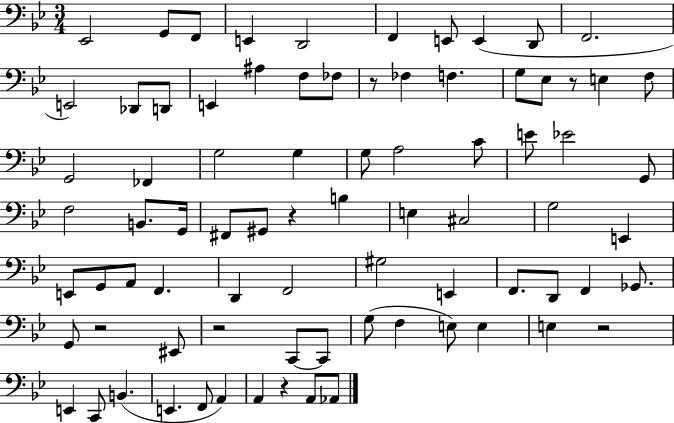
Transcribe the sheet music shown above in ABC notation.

X:1
T:
M:3/4
L:1/8
K:Bb clef=bass
E,,4 G,, F,, | =E,,2 D,,4 | F,,2 =E,, (=E,,2 D,, | F,,6 |
=E,,4) _D,, =D,, | =E,,2 ^A,2 F, _F, | z _F,2 =F,3 | G, E, z =E,2 F, |
G,,4 _F,,2 | G,4 G,2 | G, A,4 C | =E _E4 G,, |
F,4 =B,,3/2 G,,/2 | ^F,, ^G,, z2 =B,2 | =E,2 ^C,4 | G,4 =E,,2 |
=E,, G,, A,, F,,3 | D,,2 F,,4 | ^G,4 =E,,2 | F,,3/2 D,, F,,2 _G,,3/2 |
G,, z4 ^E,, | z4 C,,- C,, | (G, F,2 =E,) =E,2 | =E,2 z4 |
=E,,2 C,, (=B,,3 | =E,,3 F,, A,,2) | A,,2 z2 A,, _A,, |]